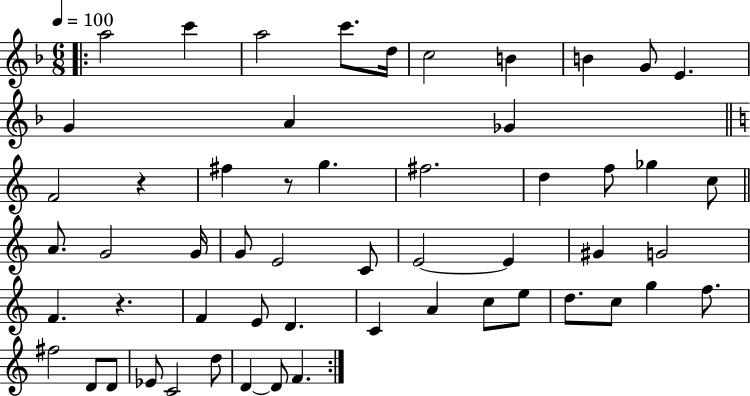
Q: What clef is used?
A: treble